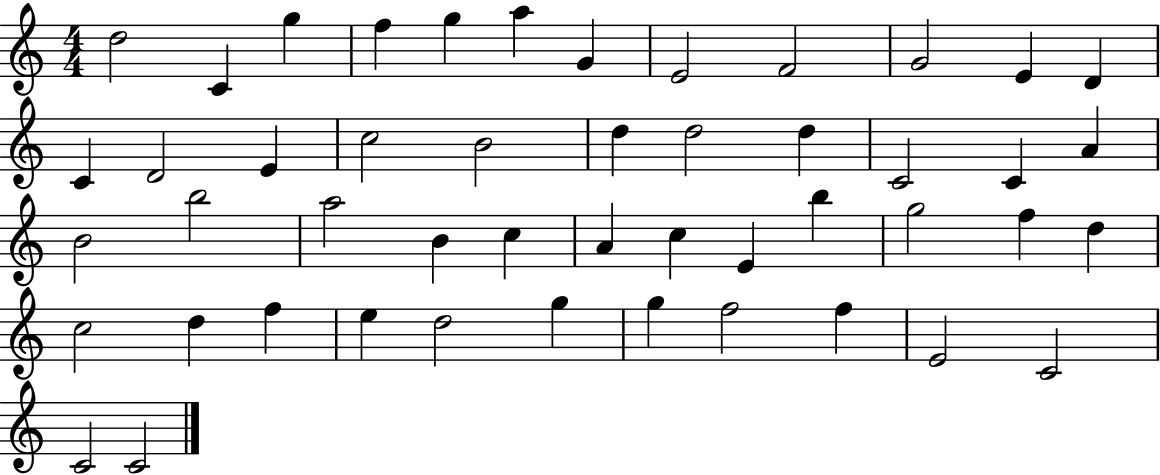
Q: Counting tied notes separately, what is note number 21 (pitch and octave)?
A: C4